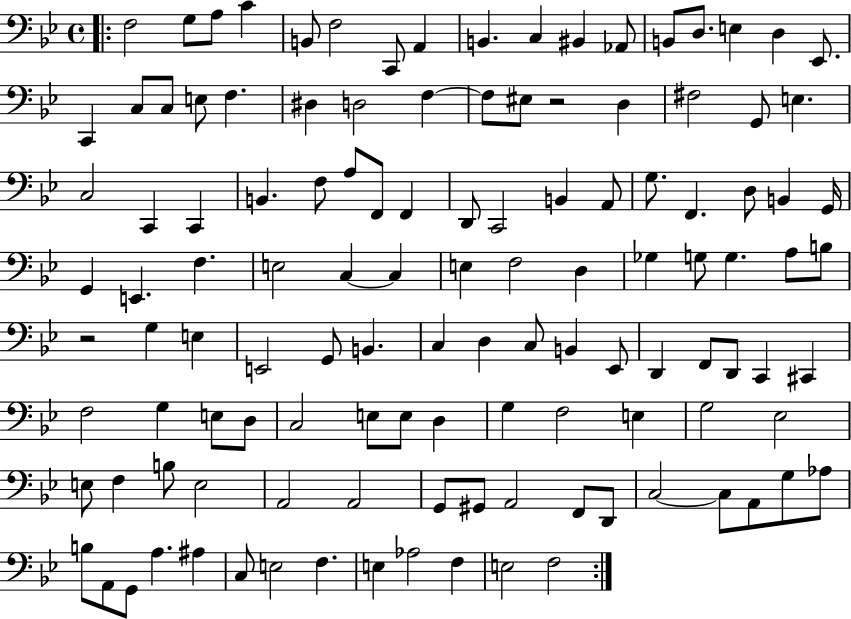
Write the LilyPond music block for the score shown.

{
  \clef bass
  \time 4/4
  \defaultTimeSignature
  \key bes \major
  \repeat volta 2 { \bar ".|:" f2 g8 a8 c'4 | b,8 f2 c,8 a,4 | b,4. c4 bis,4 aes,8 | b,8 d8. e4 d4 ees,8. | \break c,4 c8 c8 e8 f4. | dis4 d2 f4~ | f8 eis8 r2 d4 | fis2 g,8 e4. | \break c2 c,4 c,4 | b,4. f8 a8 f,8 f,4 | d,8 c,2 b,4 a,8 | g8. f,4. d8 b,4 g,16 | \break g,4 e,4. f4. | e2 c4~ c4 | e4 f2 d4 | ges4 g8 g4. a8 b8 | \break r2 g4 e4 | e,2 g,8 b,4. | c4 d4 c8 b,4 ees,8 | d,4 f,8 d,8 c,4 cis,4 | \break f2 g4 e8 d8 | c2 e8 e8 d4 | g4 f2 e4 | g2 ees2 | \break e8 f4 b8 e2 | a,2 a,2 | g,8 gis,8 a,2 f,8 d,8 | c2~ c8 a,8 g8 aes8 | \break b8 a,8 g,8 a4. ais4 | c8 e2 f4. | e4 aes2 f4 | e2 f2 | \break }
}